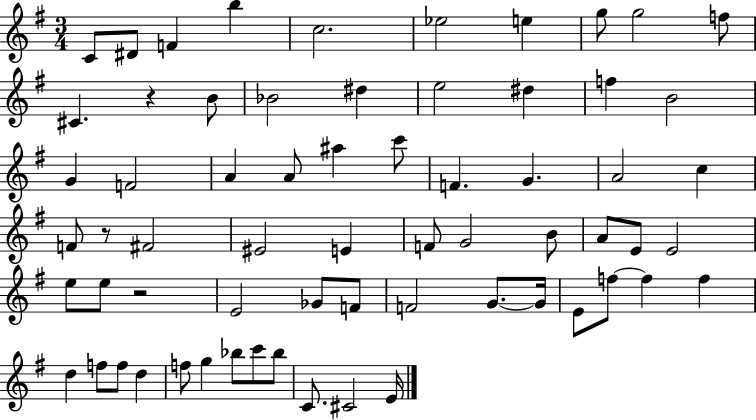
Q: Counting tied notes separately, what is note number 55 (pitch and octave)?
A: F5